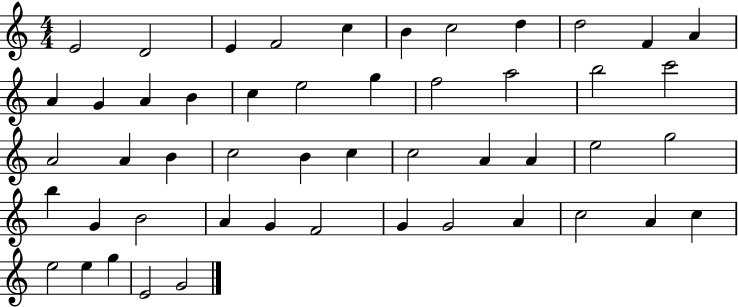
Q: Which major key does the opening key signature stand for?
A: C major